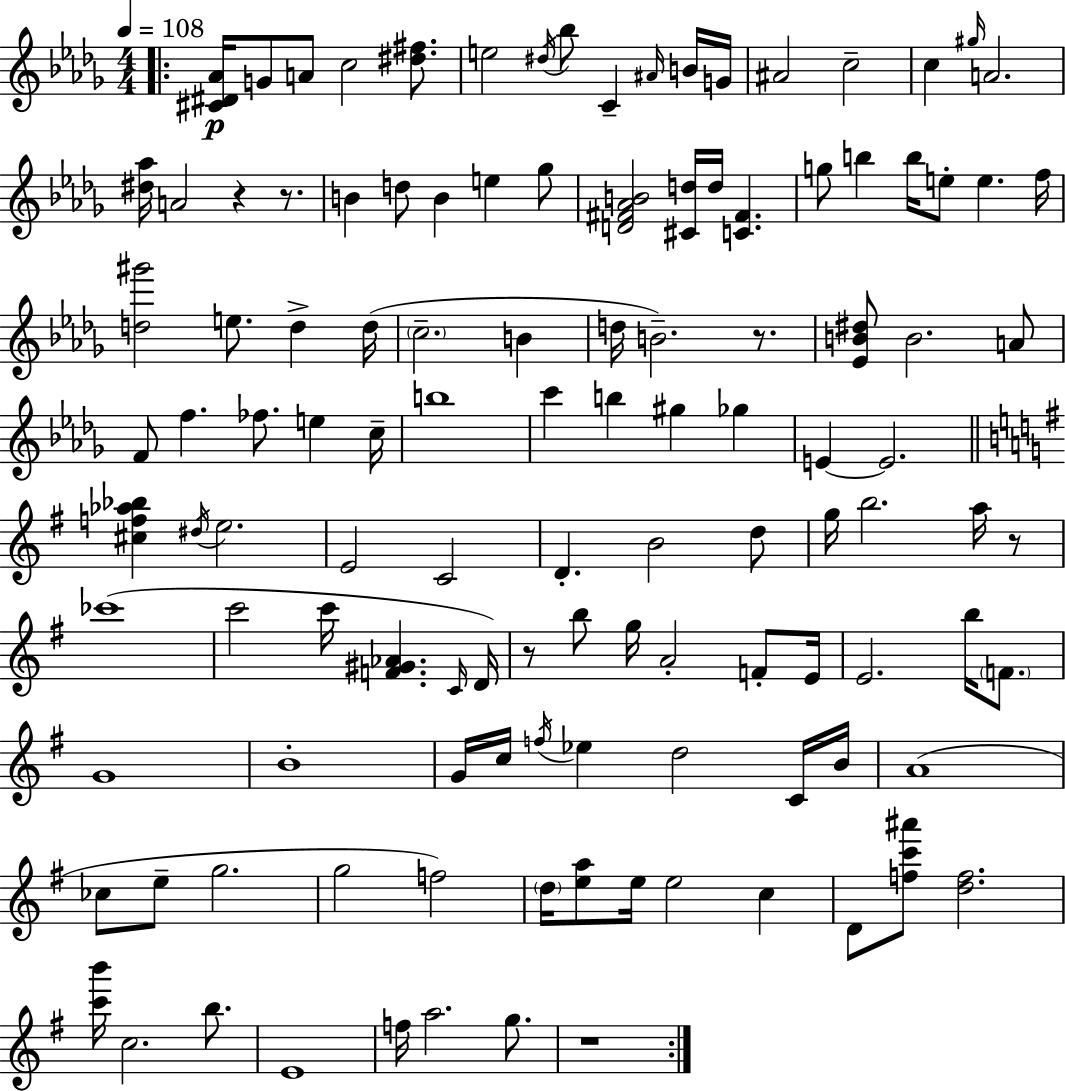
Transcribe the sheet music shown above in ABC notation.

X:1
T:
M:4/4
L:1/8
Q:1/4=108
K:Bbm
|: !p![^C^DA]/2 =G =A =c4 [^d^f]3/2 | =e4 {/^d/2} b !tenuto!C2 {^A/2} =B/2 =G/2 | ^A4 !tenuto!c4 | c2 {^g/2} =A6 |
[^da]/2 =A4 z2 z3/2 | =B2 =d =B2 =e2 g | [=D^FA=B]4 [^C=d]/2 =d/2 [=C^F]3 | =g =b2 =b/2 .=e =e3 f/2 |
[=d^g']4 =e3/2 !accent!=d2 (=d/2 | !tenuto!c6 =B2 | =d/2 !tenuto!=B6) z3/2 | [E=B^d] =B6 =A |
F f3 _f3/2 =e2 !tenuto!c/2 | =b8 | c'2 =b2 ^g2 _g2 | =E2- =E6 ||
K:Em
[^c=f_a_b]2 {/^d/2} e6 | E4 C4 | .D3 B4 d | g/2 b6 a/2 z |
(_c'8 | c'4 c'/2 [=F^G_A]3 {C/2} D/2) | z b g/2 .A4 .=F E/2 | E6 b/2 =F3/2 |
G8 | .B8 | G/2 c/2 {/=f/2} _e2 d4 C/2 B/2 | (A8 |
_c !tenuto!e g6 | g4 =f4) | d/2 [ea] e/2 e4 c2 | D [=fc'^a'] [d=f]6 |
[c'b']/2 c6 b3/2 | E8 | =f/2 a6 g3/2 | z8 :|